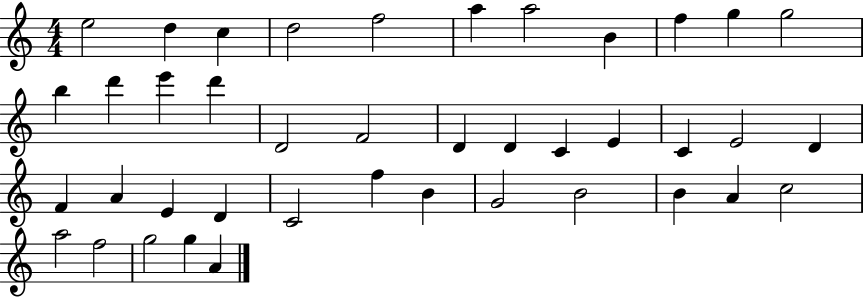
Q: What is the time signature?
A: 4/4